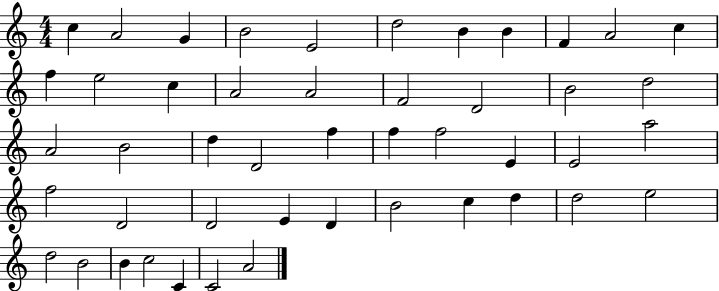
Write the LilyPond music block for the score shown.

{
  \clef treble
  \numericTimeSignature
  \time 4/4
  \key c \major
  c''4 a'2 g'4 | b'2 e'2 | d''2 b'4 b'4 | f'4 a'2 c''4 | \break f''4 e''2 c''4 | a'2 a'2 | f'2 d'2 | b'2 d''2 | \break a'2 b'2 | d''4 d'2 f''4 | f''4 f''2 e'4 | e'2 a''2 | \break f''2 d'2 | d'2 e'4 d'4 | b'2 c''4 d''4 | d''2 e''2 | \break d''2 b'2 | b'4 c''2 c'4 | c'2 a'2 | \bar "|."
}